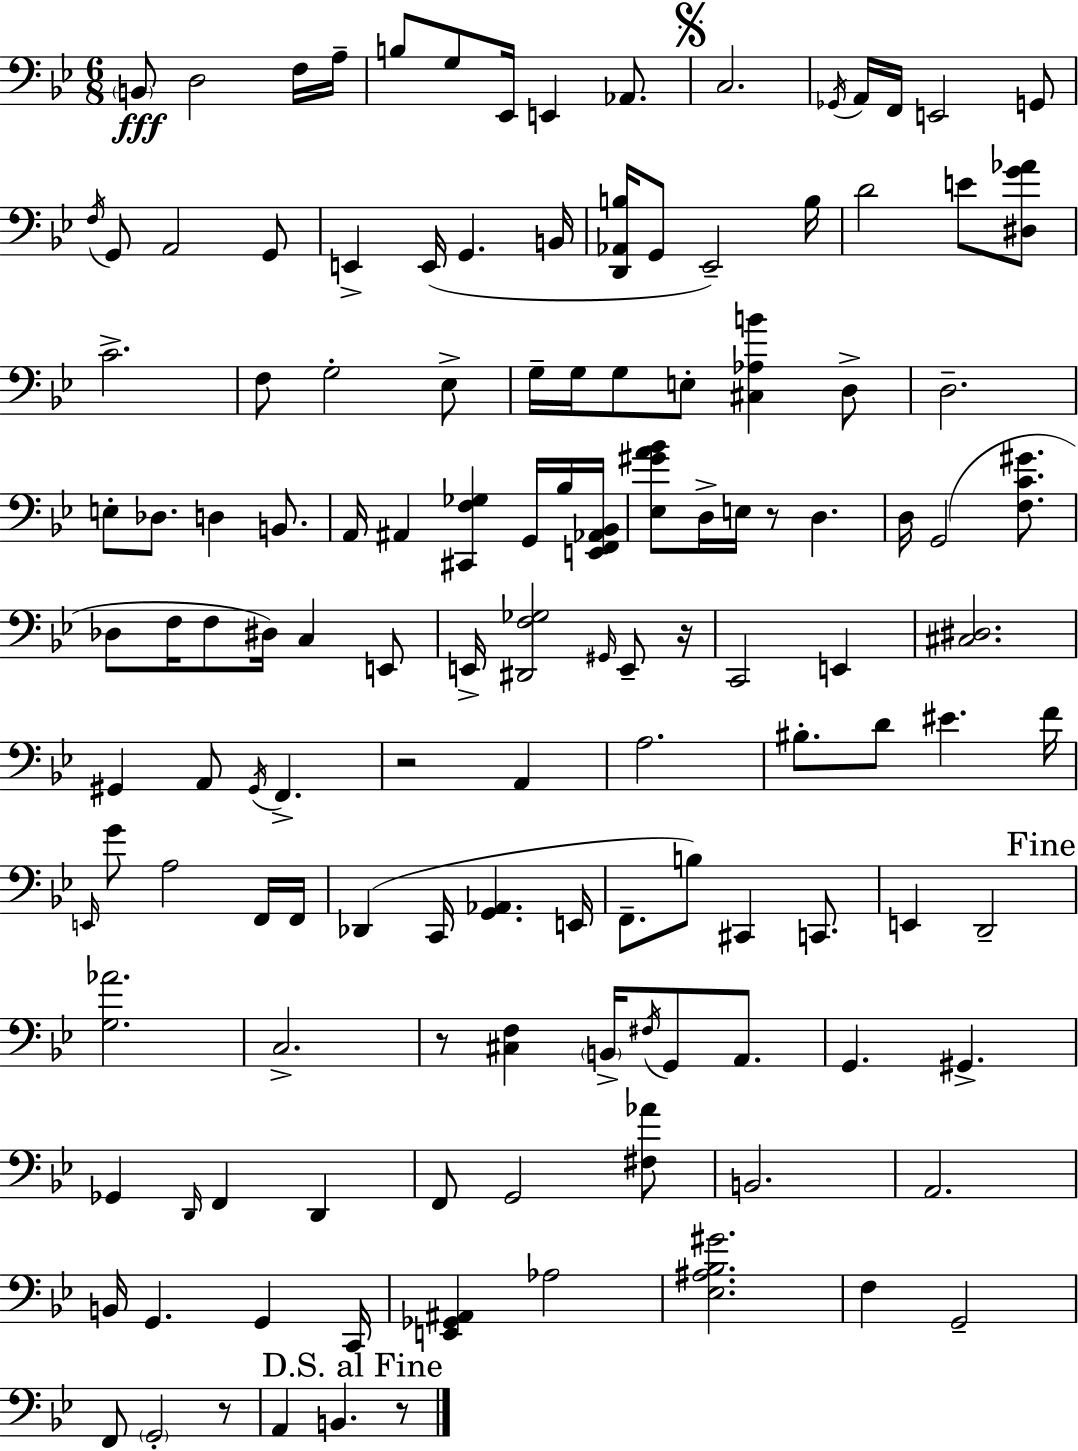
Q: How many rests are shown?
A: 6